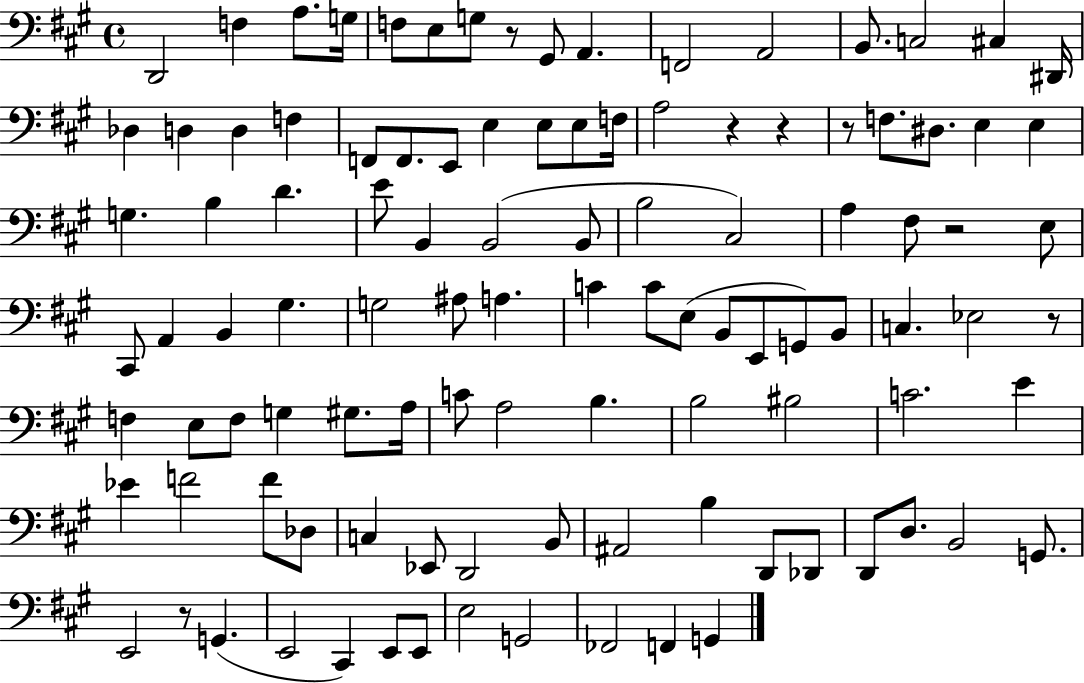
D2/h F3/q A3/e. G3/s F3/e E3/e G3/e R/e G#2/e A2/q. F2/h A2/h B2/e. C3/h C#3/q D#2/s Db3/q D3/q D3/q F3/q F2/e F2/e. E2/e E3/q E3/e E3/e F3/s A3/h R/q R/q R/e F3/e. D#3/e. E3/q E3/q G3/q. B3/q D4/q. E4/e B2/q B2/h B2/e B3/h C#3/h A3/q F#3/e R/h E3/e C#2/e A2/q B2/q G#3/q. G3/h A#3/e A3/q. C4/q C4/e E3/e B2/e E2/e G2/e B2/e C3/q. Eb3/h R/e F3/q E3/e F3/e G3/q G#3/e. A3/s C4/e A3/h B3/q. B3/h B#3/h C4/h. E4/q Eb4/q F4/h F4/e Db3/e C3/q Eb2/e D2/h B2/e A#2/h B3/q D2/e Db2/e D2/e D3/e. B2/h G2/e. E2/h R/e G2/q. E2/h C#2/q E2/e E2/e E3/h G2/h Fb2/h F2/q G2/q